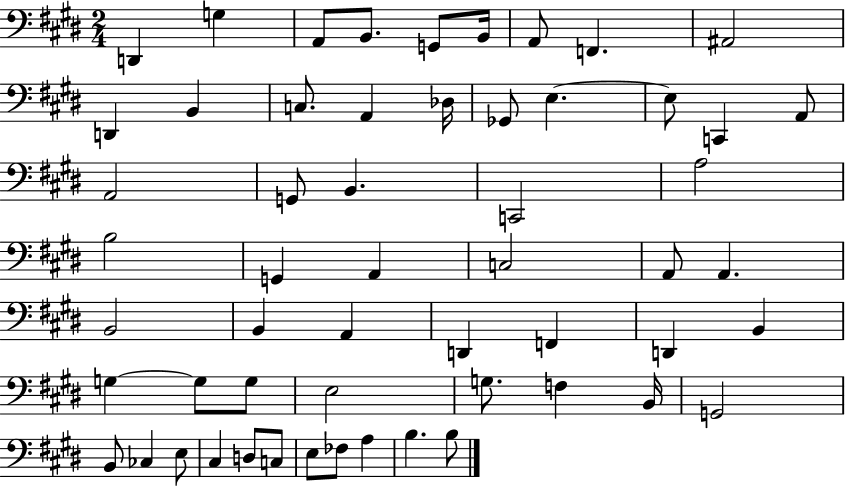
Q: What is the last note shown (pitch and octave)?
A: B3